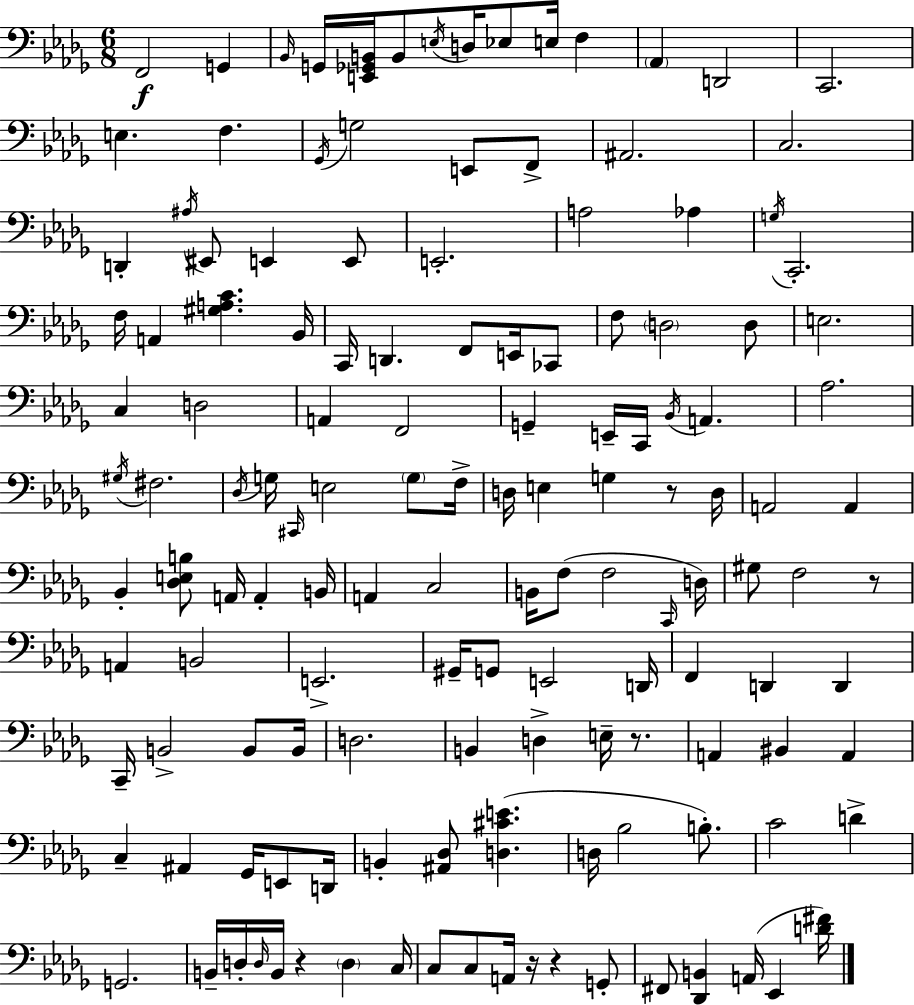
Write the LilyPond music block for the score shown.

{
  \clef bass
  \numericTimeSignature
  \time 6/8
  \key bes \minor
  f,2\f g,4 | \grace { bes,16 } g,16 <e, ges, b,>16 b,8 \acciaccatura { e16 } d16 ees8 e16 f4 | \parenthesize aes,4 d,2 | c,2. | \break e4. f4. | \acciaccatura { ges,16 } g2 e,8 f,8-> | ais,2. | c2. | \break d,4-. \acciaccatura { ais16 } eis,8 e,4 e,8 | e,2.-. | a2 aes4 | \acciaccatura { g16 } c,2.-. | \break f16 a,4 <gis a c'>4. bes,16 | c,16 d,4. f,8 e,16 ces,8 | f8 \parenthesize d2 d8 | e2. | \break c4 d2 | a,4 f,2 | g,4-- e,16-- c,16 \acciaccatura { bes,16 } a,4. | aes2. | \break \acciaccatura { gis16 } fis2. | \acciaccatura { des16 } g16 \grace { cis,16 } e2 \parenthesize g8 f16-> | d16 e4 g4 r8 d16 | a,2 a,4 | \break bes,4-. <des e b>8 a,16 a,4-. b,16 | a,4 c2 | b,16 f8( f2 \grace { c,16 }) d16 | gis8 f2 r8 | \break a,4 b,2 | e,2.-> | gis,16-- g,8 e,2 d,16 | f,4 d,4 d,4 | \break c,16-- b,2-> b,8 b,16 | d2. | b,4 d4-> e16-- r8. | a,4 bis,4 a,4 | \break c4-- ais,4 ges,16 e,8 d,16 | b,4-. <ais, des>8 <d cis' e'>4.( | d16 bes2 b8.-.) | c'2 d'4-> | \break g,2. | b,16-- d16-. \grace { d16 } b,16 r4 \parenthesize d4 c16 | c8 c8 a,16 r16 r4 g,8-. | fis,8 <des, b,>4 a,16( ees,4 <d' fis'>16) | \break \bar "|."
}